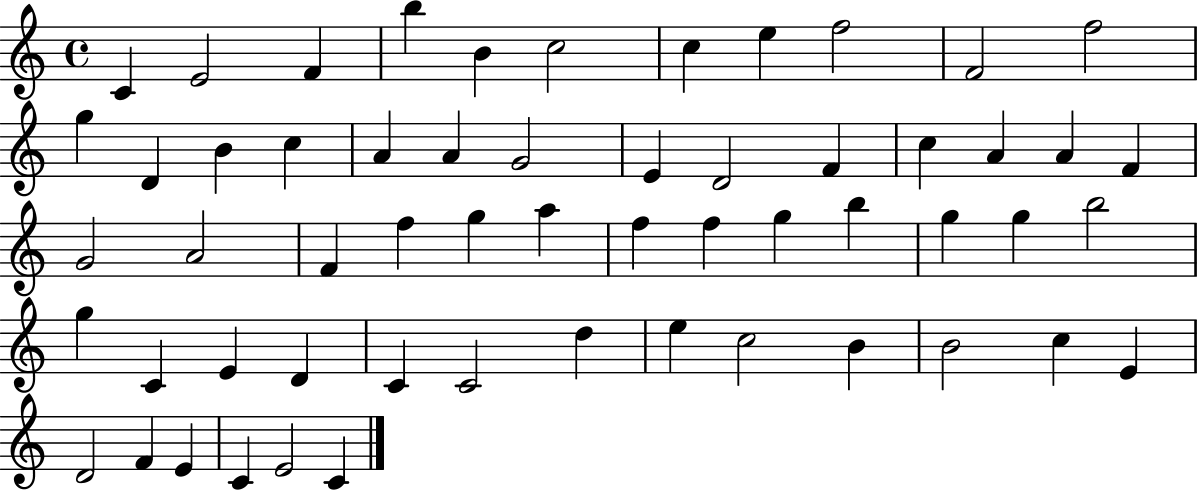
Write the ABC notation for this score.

X:1
T:
M:C
L:1/8
K:C
C2 E4 F2 | b2 B2 c4 | c2 e2 f4 | F4 f4 |
g2 D2 B2 c2 | A2 A2 G4 | E2 D4 F2 | c2 A2 A2 F2 |
G4 A4 | F2 f2 g2 a2 | f2 f2 g2 b2 | g2 g2 b4 |
g2 C2 E2 D2 | C2 C4 d2 | e2 c4 B2 | B4 c2 E2 |
D4 F2 E2 | C2 E4 C2 |]